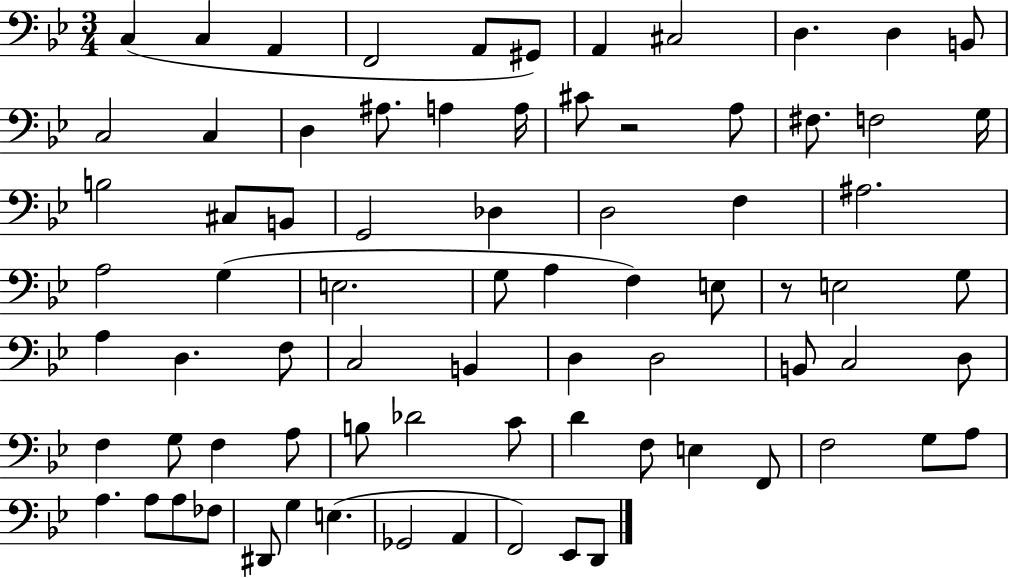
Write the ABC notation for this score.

X:1
T:
M:3/4
L:1/8
K:Bb clef=bass
(C,2 C,2 A,,2 | F,,4 A,, ^G,,) | A,,2 ^C,4 | D,3 D,2 =B,, |
C,4 C,2 | D,2 ^A,3/2 =A,2 =A,/2 | ^C z4 A, | ^F,3/2 =F,4 G,/2 |
=B,4 ^C, =B,, | G,,4 _D,2 | D,4 F,2 | ^A,6 |
A,4 (G,2 | =E,6 | G, A,2 F,2) =E, | z =E,4 G, |
A,2 D,3 F, | C,4 =B,,2 | D,2 D,4 | =B,, C,4 D, |
F,2 G, F,2 A, | =B, _D4 C | D2 F, =E,2 F,, | F,4 G, A, |
A,3 A, A, _F, | ^D,, G,2 (=E,3 | _G,,4 A,,2 | F,,4) E,, D,, |]